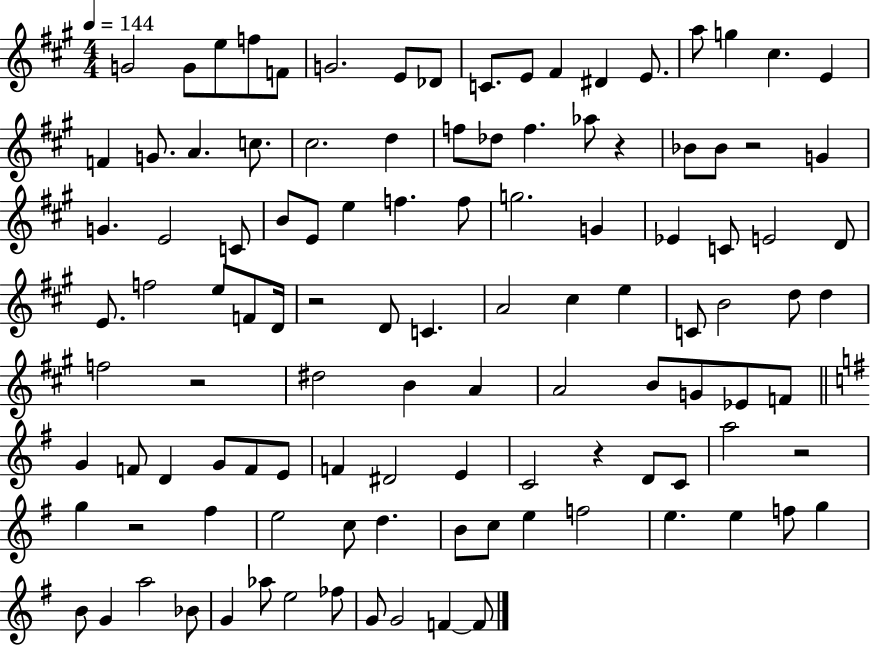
{
  \clef treble
  \numericTimeSignature
  \time 4/4
  \key a \major
  \tempo 4 = 144
  g'2 g'8 e''8 f''8 f'8 | g'2. e'8 des'8 | c'8. e'8 fis'4 dis'4 e'8. | a''8 g''4 cis''4. e'4 | \break f'4 g'8. a'4. c''8. | cis''2. d''4 | f''8 des''8 f''4. aes''8 r4 | bes'8 bes'8 r2 g'4 | \break g'4. e'2 c'8 | b'8 e'8 e''4 f''4. f''8 | g''2. g'4 | ees'4 c'8 e'2 d'8 | \break e'8. f''2 e''8 f'8 d'16 | r2 d'8 c'4. | a'2 cis''4 e''4 | c'8 b'2 d''8 d''4 | \break f''2 r2 | dis''2 b'4 a'4 | a'2 b'8 g'8 ees'8 f'8 | \bar "||" \break \key e \minor g'4 f'8 d'4 g'8 f'8 e'8 | f'4 dis'2 e'4 | c'2 r4 d'8 c'8 | a''2 r2 | \break g''4 r2 fis''4 | e''2 c''8 d''4. | b'8 c''8 e''4 f''2 | e''4. e''4 f''8 g''4 | \break b'8 g'4 a''2 bes'8 | g'4 aes''8 e''2 fes''8 | g'8 g'2 f'4~ f'8 | \bar "|."
}